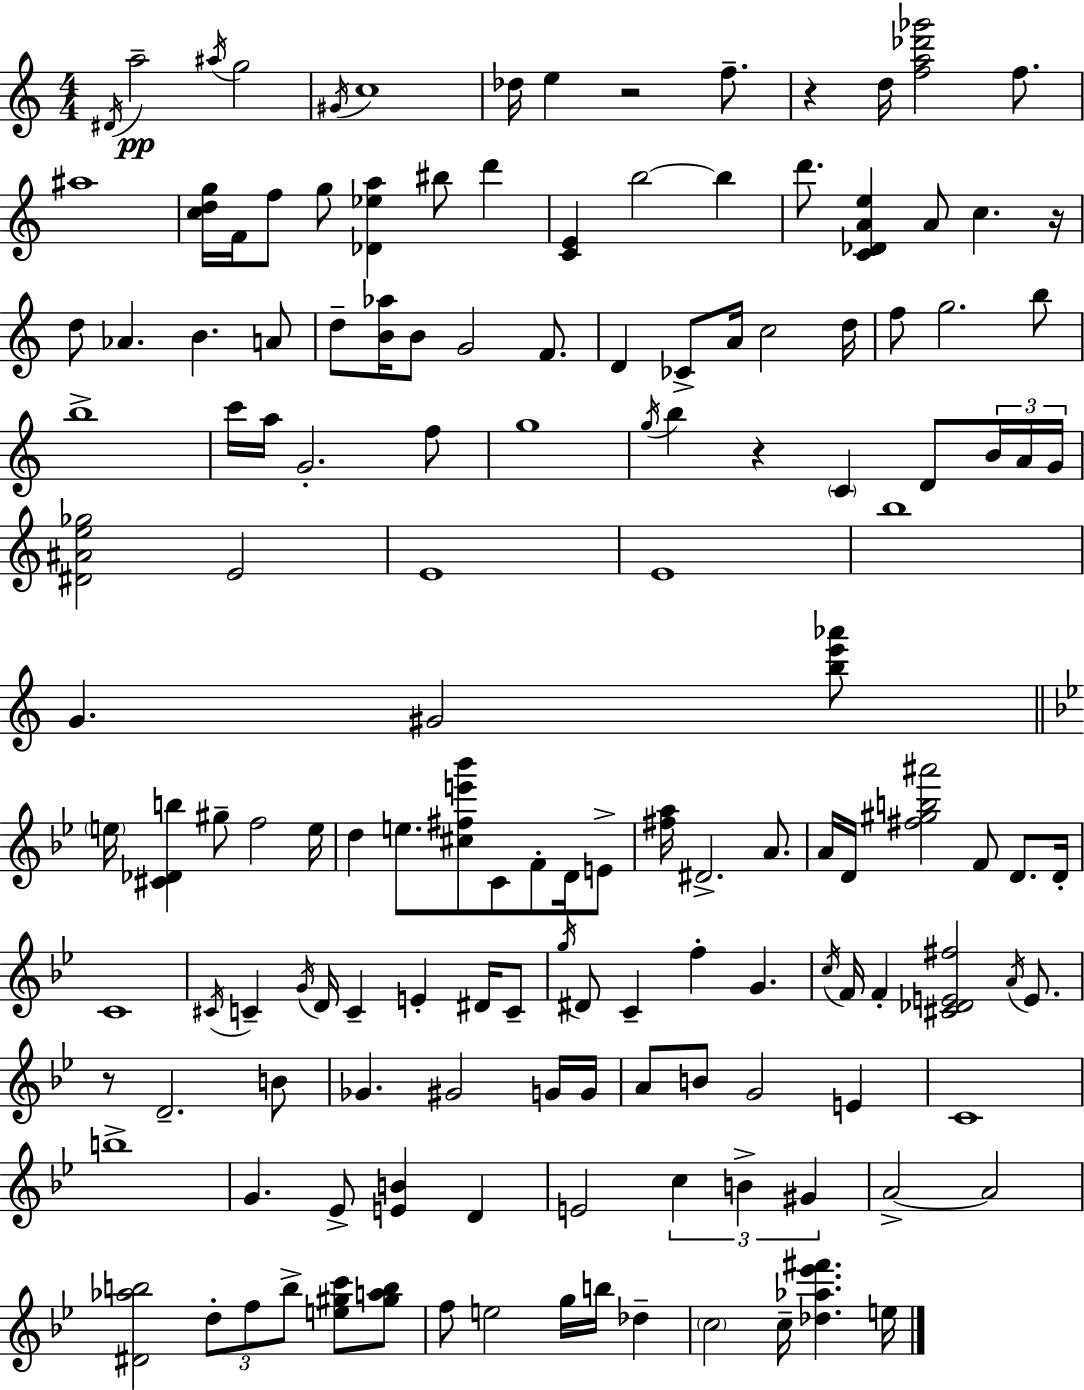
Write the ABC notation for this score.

X:1
T:
M:4/4
L:1/8
K:Am
{/^D/2} !pp!!tenuto!a4 {/^a/2} g4 | {/^G/2} c8 | _d/2 e2 z4 !tenuto!f3/2 | z2 d/2 [fa_d'_g']4 f3/2 |
^a8 | [cdg]/2 F/2 f g [_D_ea]2 ^b =d'2 | [CE]2 b4- b2 | d'3/2 [C_DAe]2 A c3 z/2 |
d _A3 B3 =A | !tenuto!d [B_a]/2 B G4 F3/2 | D2 !accent!_C A/2 =c4 d/2 | f g6 b |
!accent!b8 | c'/2 a/2 .G6 f | g8 | {/g/2} b2 z2 C2 D (3B/2 A/2 G/2 |
[^D^Ae_g]4 E4 | E8 | E8 | b8 |
G3 ^G4 [be'_a'] ||
K:Bb
=e/2 [^C_D=b]2 !tenuto!^g f4 =e/2 | d2 =e3/2 [^c^f=e'b'] =C .=F D/2 !accent!=E | [^fa]/2 !accent!^D6 A3/2 | A/2 D/2 [^f^g=b^a']4 =F D3/2 .D/2 |
C8 | {/^C/2} !tenuto!=C2 {/G/2} D/2 !tenuto!=C2 .=E2 ^D/2 !tenuto!=C | {/g/2} ^D !tenuto!C2 .f2 G3 | {/c/2} F/2 .F2 [^C_D=E^f]4 {/A/2} =E3/2 |
z !tenuto!D6 =B | _G3 ^G4 =G/2 =G/2 | A =B G4 =E2 | C8 |
!accent!=b8 | G3 !accent!E [=E=B]2 D2 | =E4 (3c2 !accent!=B2 ^G2 | !accent!A4- A4 |
[^D_a=b]4 (3.=d f !accent!=b [=e^gc'] [^g=a=b] | f =e4 g/2 =b/2 !tenuto!_d2 | c4 !tenuto!c/2 [_d_ae'^f']3 =e/2 |]